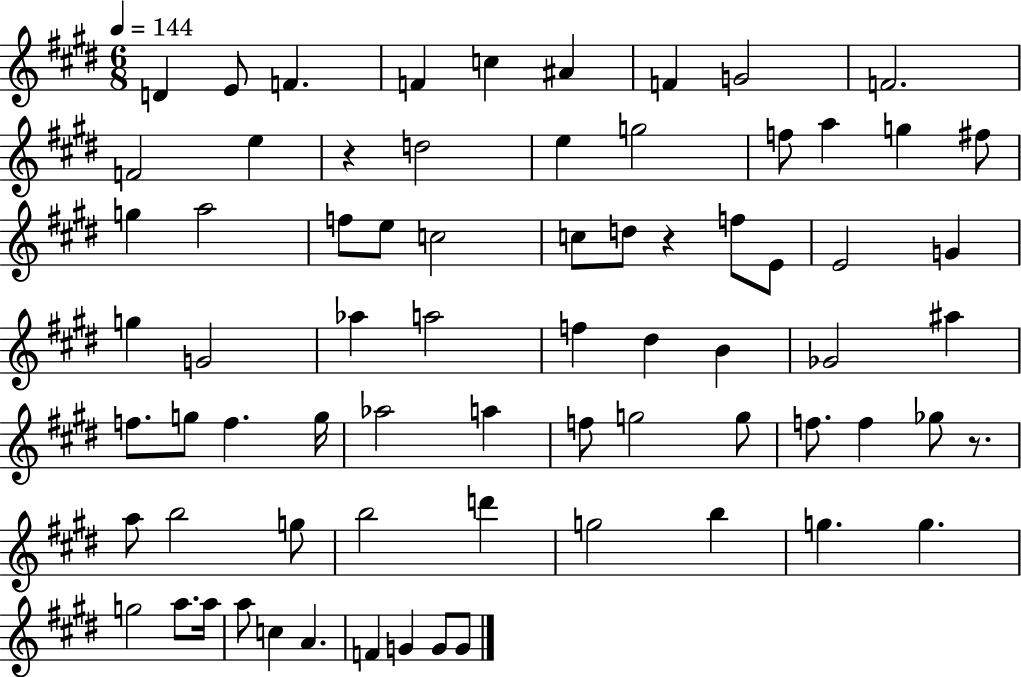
X:1
T:
M:6/8
L:1/8
Q:1/4=144
K:E
=D2 E =F3 | =F2 =c2 ^A2 | =F2 =G4 | =F6 |
=F4 e2 | z2 =d4 | e2 =g4 | =f a2 =g2 ^f |
=g2 a4 | =f e =c4 | =c =d z2 =f E | E4 =G2 |
=g2 =G4 | _a2 =a4 | =f2 d2 B2 | _G4 ^a2 |
=f3/2 =g =f3 =g/2 | _a4 =a2 | =f =g4 =g | =f3/2 =f2 _g z3/2 |
a b4 =g | b4 =d'2 | =g4 b2 | =g3 =g3 |
=g4 a3/2 a/2 | a =c2 A3 | =F2 =G2 =G =G |]